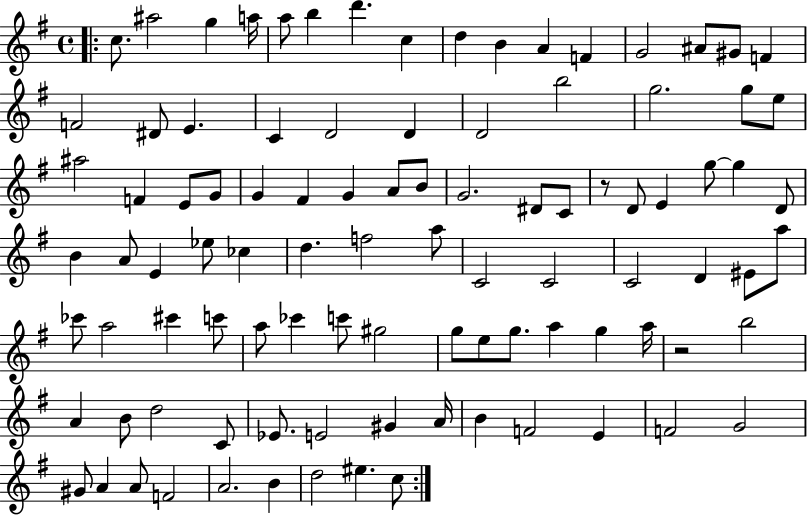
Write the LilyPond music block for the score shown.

{
  \clef treble
  \time 4/4
  \defaultTimeSignature
  \key g \major
  \repeat volta 2 { \bar ".|:" c''8. ais''2 g''4 a''16 | a''8 b''4 d'''4. c''4 | d''4 b'4 a'4 f'4 | g'2 ais'8 gis'8 f'4 | \break f'2 dis'8 e'4. | c'4 d'2 d'4 | d'2 b''2 | g''2. g''8 e''8 | \break ais''2 f'4 e'8 g'8 | g'4 fis'4 g'4 a'8 b'8 | g'2. dis'8 c'8 | r8 d'8 e'4 g''8~ g''4 d'8 | \break b'4 a'8 e'4 ees''8 ces''4 | d''4. f''2 a''8 | c'2 c'2 | c'2 d'4 eis'8 a''8 | \break ces'''8 a''2 cis'''4 c'''8 | a''8 ces'''4 c'''8 gis''2 | g''8 e''8 g''8. a''4 g''4 a''16 | r2 b''2 | \break a'4 b'8 d''2 c'8 | ees'8. e'2 gis'4 a'16 | b'4 f'2 e'4 | f'2 g'2 | \break gis'8 a'4 a'8 f'2 | a'2. b'4 | d''2 eis''4. c''8 | }
}